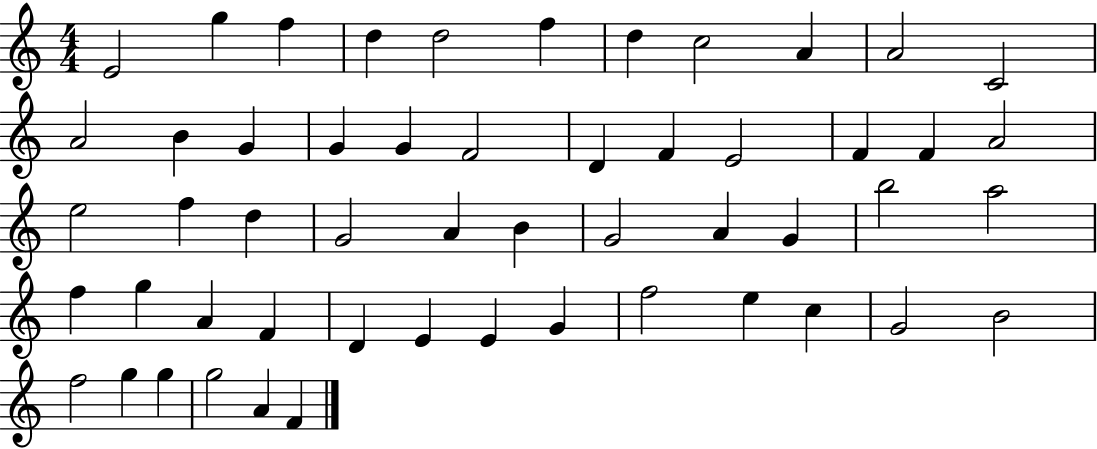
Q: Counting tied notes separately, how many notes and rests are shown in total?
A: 53